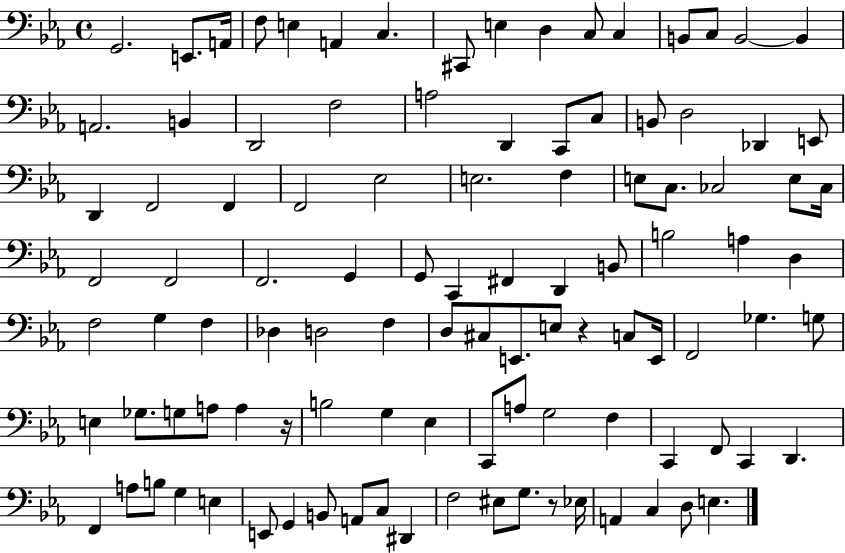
{
  \clef bass
  \time 4/4
  \defaultTimeSignature
  \key ees \major
  g,2. e,8. a,16 | f8 e4 a,4 c4. | cis,8 e4 d4 c8 c4 | b,8 c8 b,2~ b,4 | \break a,2. b,4 | d,2 f2 | a2 d,4 c,8 c8 | b,8 d2 des,4 e,8 | \break d,4 f,2 f,4 | f,2 ees2 | e2. f4 | e8 c8. ces2 e8 ces16 | \break f,2 f,2 | f,2. g,4 | g,8 c,4 fis,4 d,4 b,8 | b2 a4 d4 | \break f2 g4 f4 | des4 d2 f4 | d8 cis8 e,8. e8 r4 c8 e,16 | f,2 ges4. g8 | \break e4 ges8. g8 a8 a4 r16 | b2 g4 ees4 | c,8 a8 g2 f4 | c,4 f,8 c,4 d,4. | \break f,4 a8 b8 g4 e4 | e,8 g,4 b,8 a,8 c8 dis,4 | f2 eis8 g8. r8 ees16 | a,4 c4 d8 e4. | \break \bar "|."
}